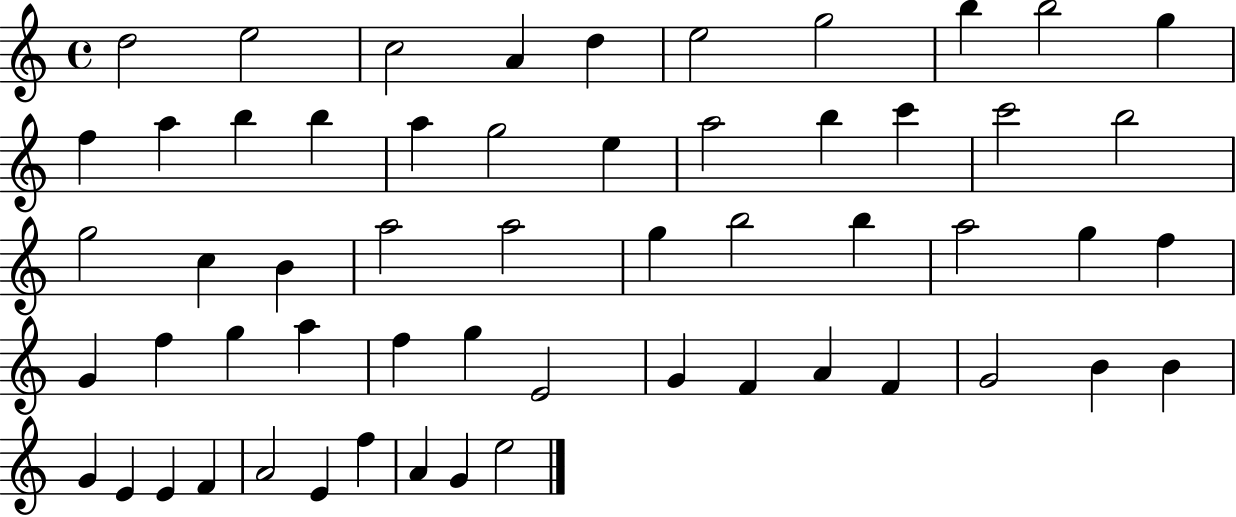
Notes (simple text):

D5/h E5/h C5/h A4/q D5/q E5/h G5/h B5/q B5/h G5/q F5/q A5/q B5/q B5/q A5/q G5/h E5/q A5/h B5/q C6/q C6/h B5/h G5/h C5/q B4/q A5/h A5/h G5/q B5/h B5/q A5/h G5/q F5/q G4/q F5/q G5/q A5/q F5/q G5/q E4/h G4/q F4/q A4/q F4/q G4/h B4/q B4/q G4/q E4/q E4/q F4/q A4/h E4/q F5/q A4/q G4/q E5/h